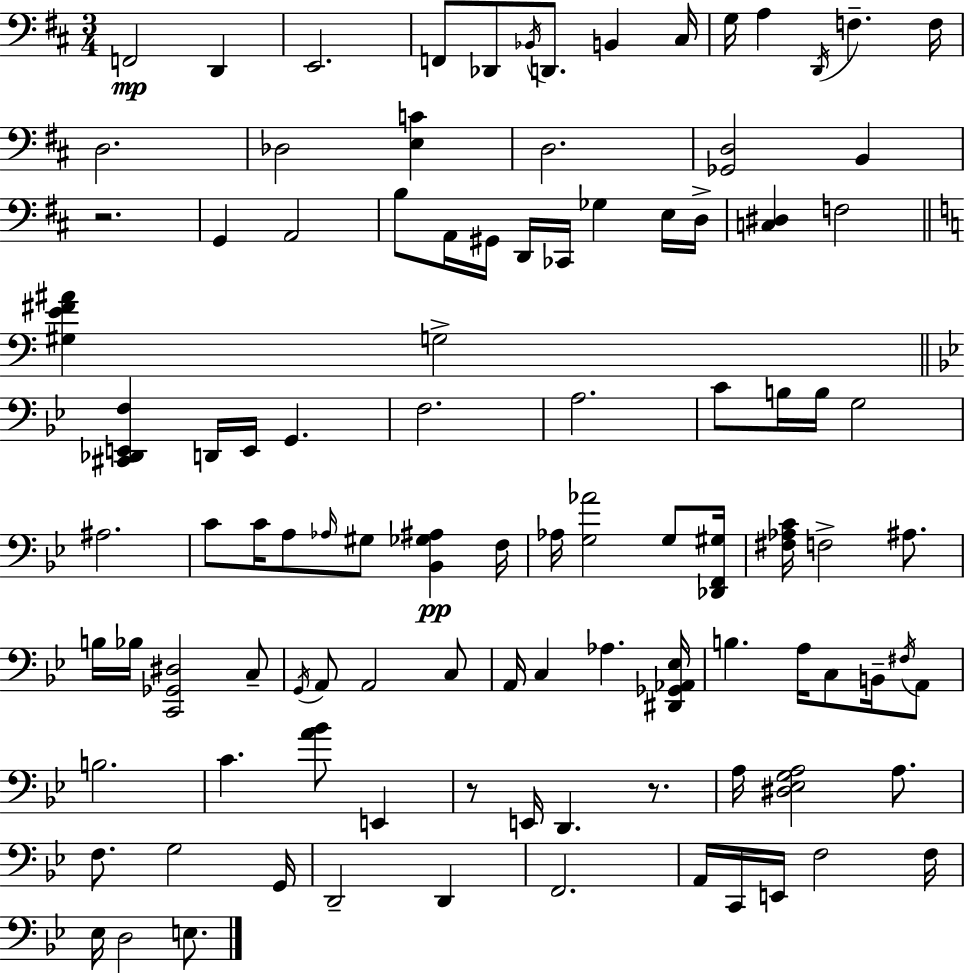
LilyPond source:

{
  \clef bass
  \numericTimeSignature
  \time 3/4
  \key d \major
  f,2\mp d,4 | e,2. | f,8 des,8 \acciaccatura { bes,16 } d,8. b,4 cis16 | g16 a4 \acciaccatura { d,16 } f4.-- f16 | \break d2. | des2 <e c'>4 | d2. | <ges, d>2 b,4 | \break r2. | g,4 a,2 | b8 a,16 gis,16 d,16 ces,16 ges4 e16 d16-> | <c dis>4 f2 | \break \bar "||" \break \key c \major <gis e' fis' ais'>4 g2-> | \bar "||" \break \key bes \major <cis, des, e, f>4 d,16 e,16 g,4. | f2. | a2. | c'8 b16 b16 g2 | \break ais2. | c'8 c'16 a8 \grace { aes16 } gis8 <bes, ges ais>4\pp f16 | aes16 <g aes'>2 g8 <des, f, gis>16 | <fis aes c'>16 f2-> ais8. | \break b16 bes16 <c, ges, dis>2 c8-- | \acciaccatura { g,16 } a,8 a,2 c8 | a,16 c4 aes4. <dis, ges, aes, ees>16 | b4. a16 c8 b,16-- \acciaccatura { fis16 } a,8 | \break b2. | c'4. <a' bes'>8 e,4 | r8 e,16 d,4. r8. | a16 <dis ees g a>2 a8. | \break f8. g2 g,16 | d,2-- d,4 | f,2. | a,16 c,16 e,16 f2 f16 | \break ees16 d2 e8. | \bar "|."
}